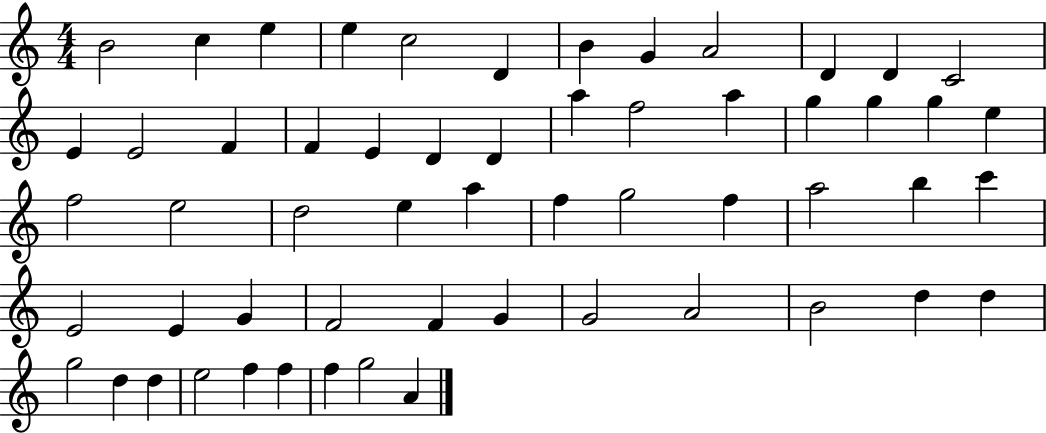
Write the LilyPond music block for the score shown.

{
  \clef treble
  \numericTimeSignature
  \time 4/4
  \key c \major
  b'2 c''4 e''4 | e''4 c''2 d'4 | b'4 g'4 a'2 | d'4 d'4 c'2 | \break e'4 e'2 f'4 | f'4 e'4 d'4 d'4 | a''4 f''2 a''4 | g''4 g''4 g''4 e''4 | \break f''2 e''2 | d''2 e''4 a''4 | f''4 g''2 f''4 | a''2 b''4 c'''4 | \break e'2 e'4 g'4 | f'2 f'4 g'4 | g'2 a'2 | b'2 d''4 d''4 | \break g''2 d''4 d''4 | e''2 f''4 f''4 | f''4 g''2 a'4 | \bar "|."
}